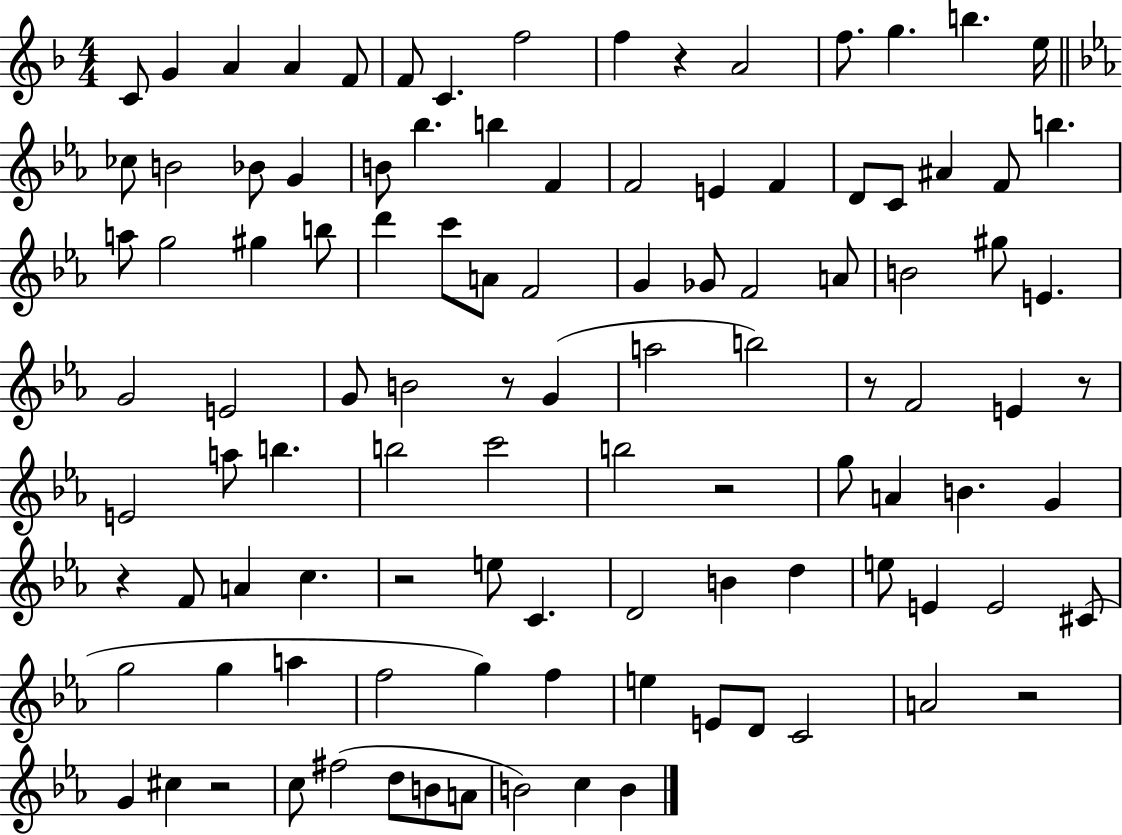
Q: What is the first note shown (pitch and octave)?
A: C4